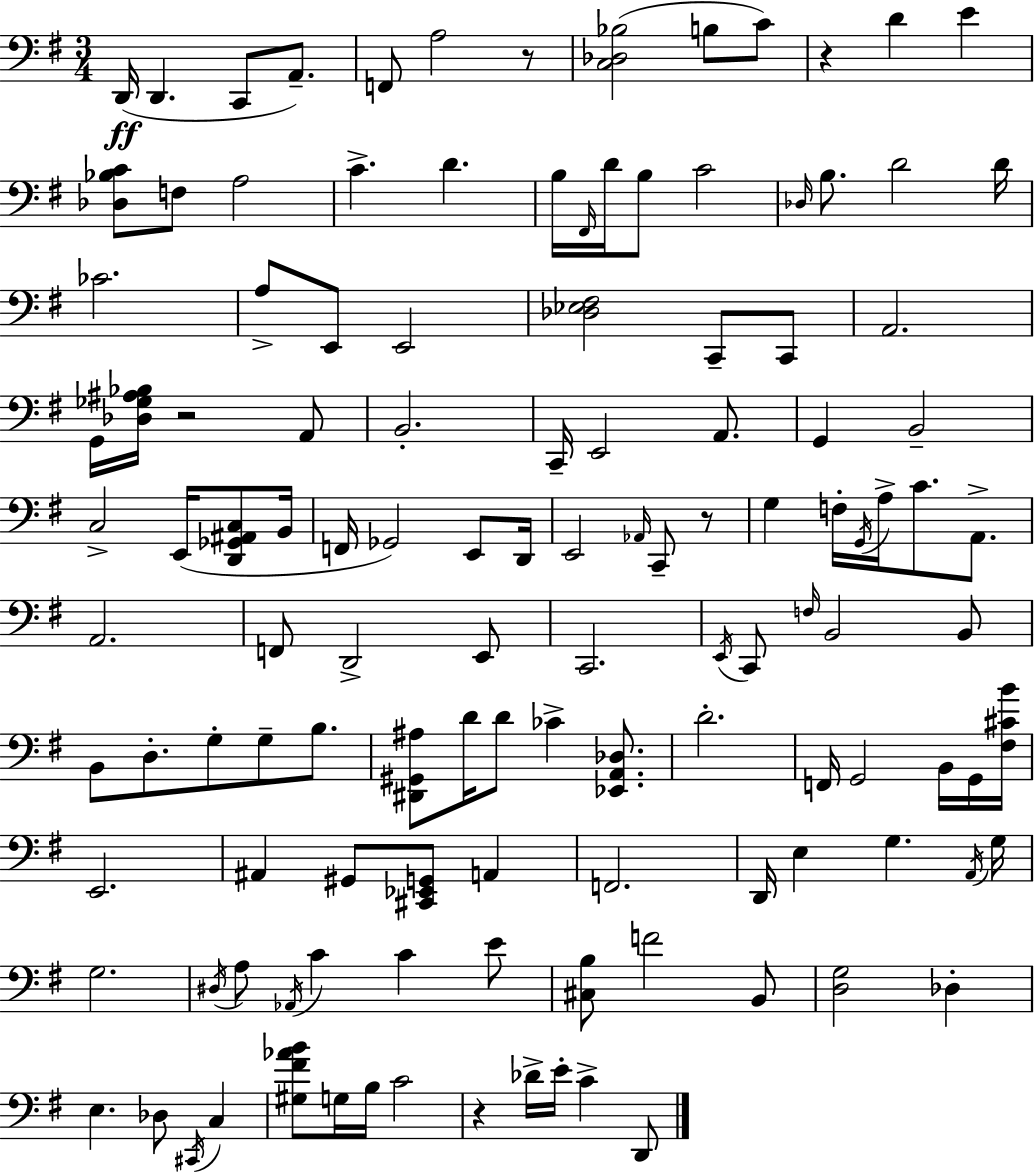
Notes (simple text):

D2/s D2/q. C2/e A2/e. F2/e A3/h R/e [C3,Db3,Bb3]/h B3/e C4/e R/q D4/q E4/q [Db3,Bb3,C4]/e F3/e A3/h C4/q. D4/q. B3/s {F#2/s} D4/s B3/e C4/h {Db3/s} B3/e. D4/h D4/s Cb4/h. A3/e E2/e E2/h [Db3,Eb3,F#3]/h C2/e C2/e A2/h. G2/s [Db3,Gb3,A#3,Bb3]/s R/h A2/e B2/h. C2/s E2/h A2/e. G2/q B2/h C3/h E2/s [D2,Gb2,A#2,C3]/e B2/s F2/s Gb2/h E2/e D2/s E2/h {Ab2/s} C2/e R/e G3/q F3/s {G2/s} A3/s C4/e. A2/e. A2/h. F2/e D2/h E2/e C2/h. {E2/s} C2/e {F3/s} B2/h B2/e B2/e D3/e. G3/e G3/e B3/e. [D#2,G#2,A#3]/e D4/s D4/e Cb4/q [Eb2,A2,Db3]/e. D4/h. F2/s G2/h B2/s G2/s [F#3,C#4,B4]/s E2/h. A#2/q G#2/e [C#2,Eb2,G2]/e A2/q F2/h. D2/s E3/q G3/q. {A2/s} G3/s G3/h. {D#3/s} A3/e {Ab2/s} C4/q C4/q E4/e [C#3,B3]/e F4/h B2/e [D3,G3]/h Db3/q E3/q. Db3/e {C#2/s} C3/q [G#3,F#4,Ab4,B4]/e G3/s B3/s C4/h R/q Db4/s E4/s C4/q D2/e